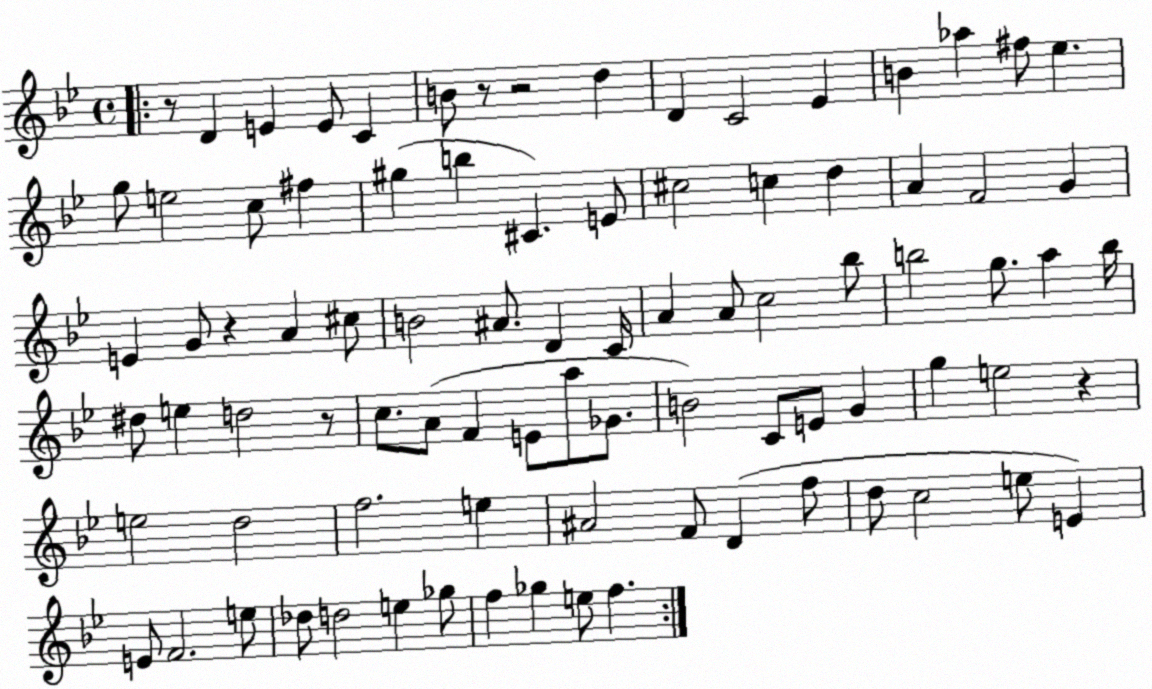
X:1
T:
M:C
L:1/8
K:Bb
|: z D2 =E2 =E C2 | =B z z4 d2 | D2 C4 E2 | =B2 _a2 ^f e3 |
g =e4 c ^f2 | (^g2 =b2 ^C3) =E | ^c4 =c2 d2 | A2 F4 G2 |
=E2 G z2 A2 ^c | =B4 ^A3/2 D2 C/2 | A2 A c4 b | =b4 g3/2 a2 =b/2 |
^d =e2 =d4 z | c3/2 (A F2 =E a _G3/2 | =B4) C =E G2 | g2 =e4 z2 |
=e4 d4 | f6 =e2 | ^A4 F (D2 f | d c4 =e =E2) |
=E F6 =e | _d =d4 =e2 _g | f2 _g2 =e f3 :|